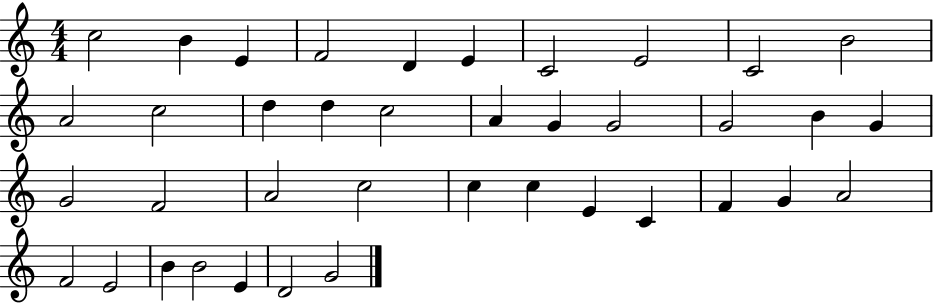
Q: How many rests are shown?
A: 0